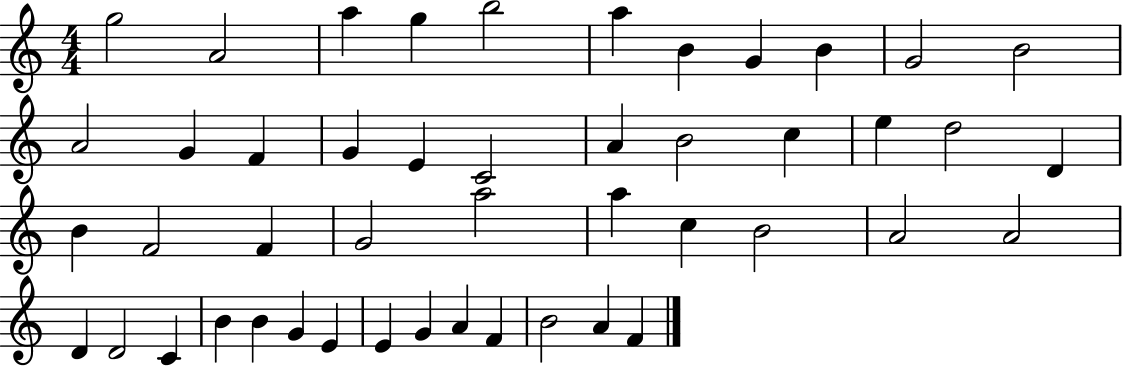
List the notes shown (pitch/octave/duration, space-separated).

G5/h A4/h A5/q G5/q B5/h A5/q B4/q G4/q B4/q G4/h B4/h A4/h G4/q F4/q G4/q E4/q C4/h A4/q B4/h C5/q E5/q D5/h D4/q B4/q F4/h F4/q G4/h A5/h A5/q C5/q B4/h A4/h A4/h D4/q D4/h C4/q B4/q B4/q G4/q E4/q E4/q G4/q A4/q F4/q B4/h A4/q F4/q